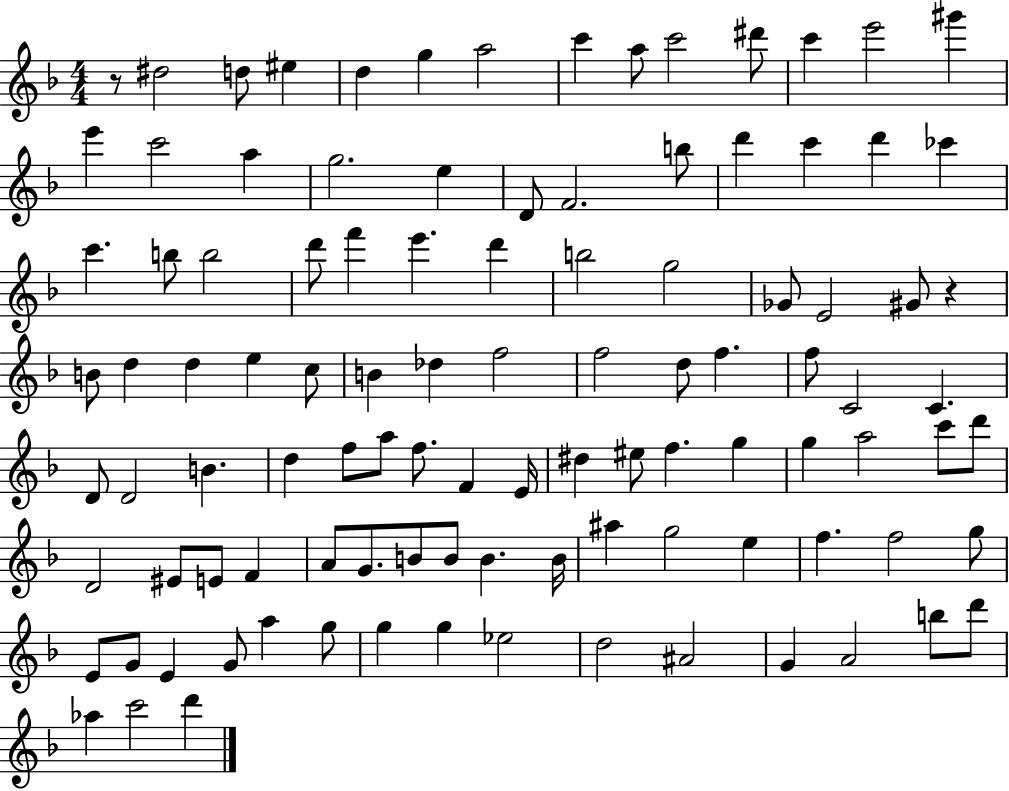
{
  \clef treble
  \numericTimeSignature
  \time 4/4
  \key f \major
  r8 dis''2 d''8 eis''4 | d''4 g''4 a''2 | c'''4 a''8 c'''2 dis'''8 | c'''4 e'''2 gis'''4 | \break e'''4 c'''2 a''4 | g''2. e''4 | d'8 f'2. b''8 | d'''4 c'''4 d'''4 ces'''4 | \break c'''4. b''8 b''2 | d'''8 f'''4 e'''4. d'''4 | b''2 g''2 | ges'8 e'2 gis'8 r4 | \break b'8 d''4 d''4 e''4 c''8 | b'4 des''4 f''2 | f''2 d''8 f''4. | f''8 c'2 c'4. | \break d'8 d'2 b'4. | d''4 f''8 a''8 f''8. f'4 e'16 | dis''4 eis''8 f''4. g''4 | g''4 a''2 c'''8 d'''8 | \break d'2 eis'8 e'8 f'4 | a'8 g'8. b'8 b'8 b'4. b'16 | ais''4 g''2 e''4 | f''4. f''2 g''8 | \break e'8 g'8 e'4 g'8 a''4 g''8 | g''4 g''4 ees''2 | d''2 ais'2 | g'4 a'2 b''8 d'''8 | \break aes''4 c'''2 d'''4 | \bar "|."
}